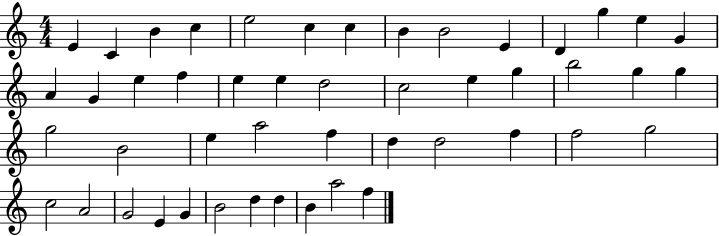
E4/q C4/q B4/q C5/q E5/h C5/q C5/q B4/q B4/h E4/q D4/q G5/q E5/q G4/q A4/q G4/q E5/q F5/q E5/q E5/q D5/h C5/h E5/q G5/q B5/h G5/q G5/q G5/h B4/h E5/q A5/h F5/q D5/q D5/h F5/q F5/h G5/h C5/h A4/h G4/h E4/q G4/q B4/h D5/q D5/q B4/q A5/h F5/q